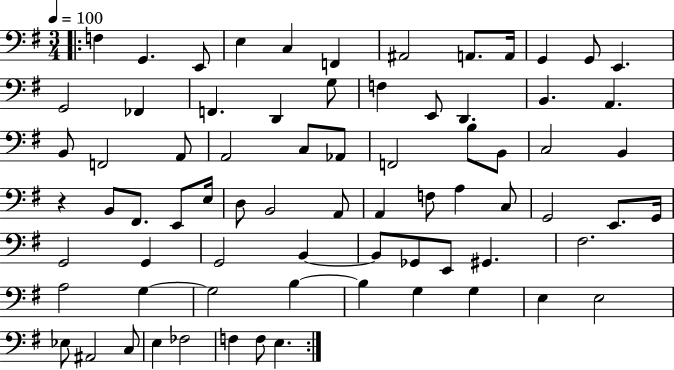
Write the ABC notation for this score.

X:1
T:
M:3/4
L:1/8
Q:1/4=100
K:G clef=bass
|: =F,2 G,,3 E,, | E,2 C,2 =F,,2 | ^A,,4 =A,,3/2 =A,,/2 | G,,2 G,, E,,3 |
G,,4 _F,,2 | =F,,3 D,,2 G, | =F,2 E,, D,,3 | B,,3 A,,3 |
B,, =F,,4 A,, | A,,4 C, _A,, | =F,,4 B, B,, | C,4 B,,2 |
z2 B,, F,,3/2 E,, E,/2 | D, B,,4 A,, | A,,2 =F, A,2 C, | G,,4 E,,3/2 G,,/2 |
G,,4 G,,2 | G,,4 B,,2- | B,, _G,, E,, ^G,,3 | F,6 |
A,4 G,2- | G,4 B,2- | B,2 G,2 G,2 | E,2 E,4 |
_E, ^A,,4 C, | E,2 _F,4 | =F,2 =F, E,3 :|